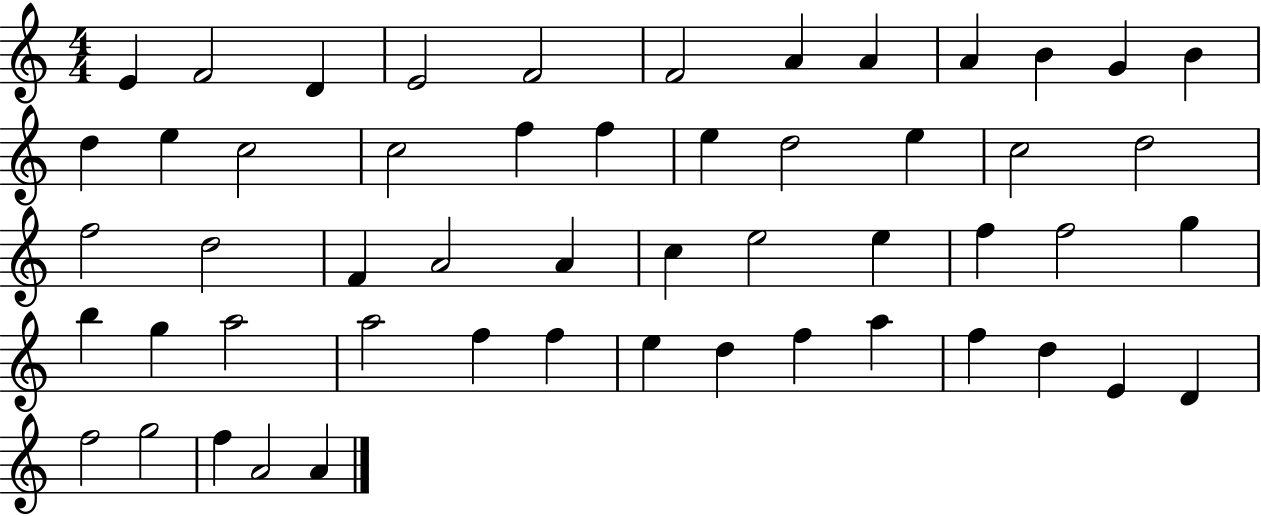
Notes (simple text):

E4/q F4/h D4/q E4/h F4/h F4/h A4/q A4/q A4/q B4/q G4/q B4/q D5/q E5/q C5/h C5/h F5/q F5/q E5/q D5/h E5/q C5/h D5/h F5/h D5/h F4/q A4/h A4/q C5/q E5/h E5/q F5/q F5/h G5/q B5/q G5/q A5/h A5/h F5/q F5/q E5/q D5/q F5/q A5/q F5/q D5/q E4/q D4/q F5/h G5/h F5/q A4/h A4/q